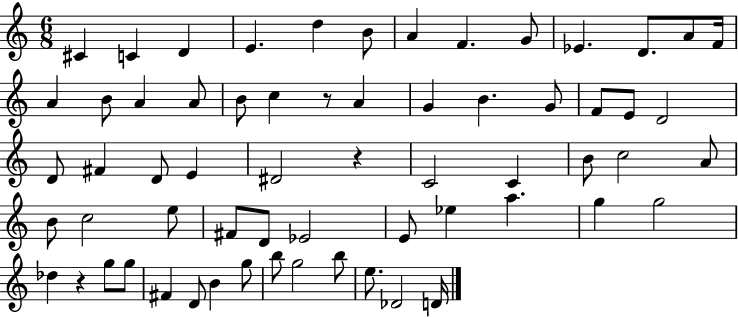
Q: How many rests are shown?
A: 3